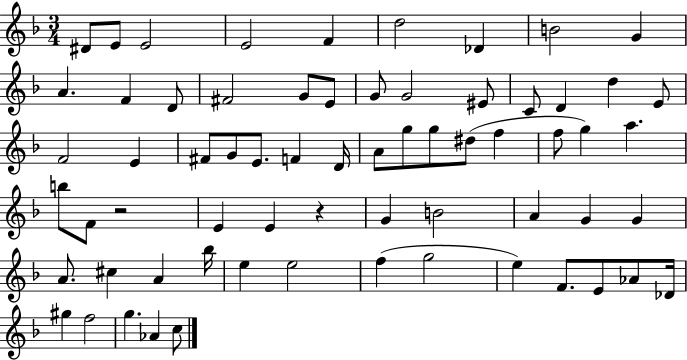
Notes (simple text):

D#4/e E4/e E4/h E4/h F4/q D5/h Db4/q B4/h G4/q A4/q. F4/q D4/e F#4/h G4/e E4/e G4/e G4/h E#4/e C4/e D4/q D5/q E4/e F4/h E4/q F#4/e G4/e E4/e. F4/q D4/s A4/e G5/e G5/e D#5/e F5/q F5/e G5/q A5/q. B5/e F4/e R/h E4/q E4/q R/q G4/q B4/h A4/q G4/q G4/q A4/e. C#5/q A4/q Bb5/s E5/q E5/h F5/q G5/h E5/q F4/e. E4/e Ab4/e Db4/s G#5/q F5/h G5/q. Ab4/q C5/e